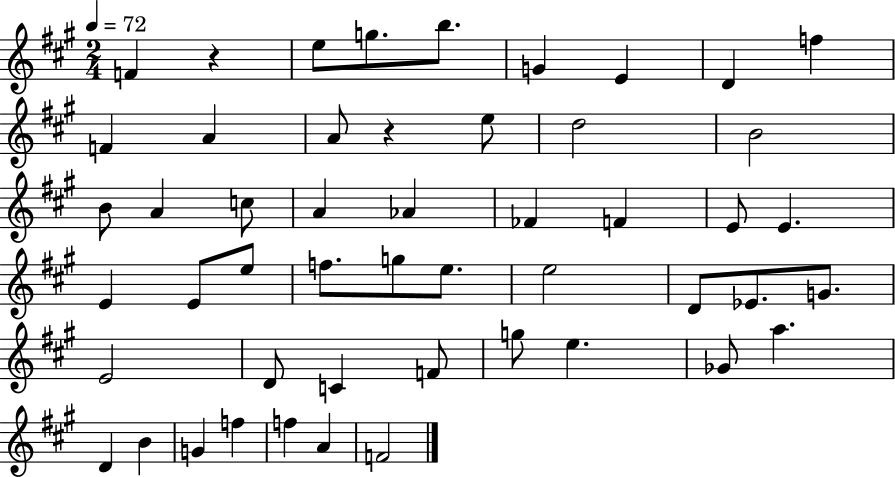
{
  \clef treble
  \numericTimeSignature
  \time 2/4
  \key a \major
  \tempo 4 = 72
  f'4 r4 | e''8 g''8. b''8. | g'4 e'4 | d'4 f''4 | \break f'4 a'4 | a'8 r4 e''8 | d''2 | b'2 | \break b'8 a'4 c''8 | a'4 aes'4 | fes'4 f'4 | e'8 e'4. | \break e'4 e'8 e''8 | f''8. g''8 e''8. | e''2 | d'8 ees'8. g'8. | \break e'2 | d'8 c'4 f'8 | g''8 e''4. | ges'8 a''4. | \break d'4 b'4 | g'4 f''4 | f''4 a'4 | f'2 | \break \bar "|."
}